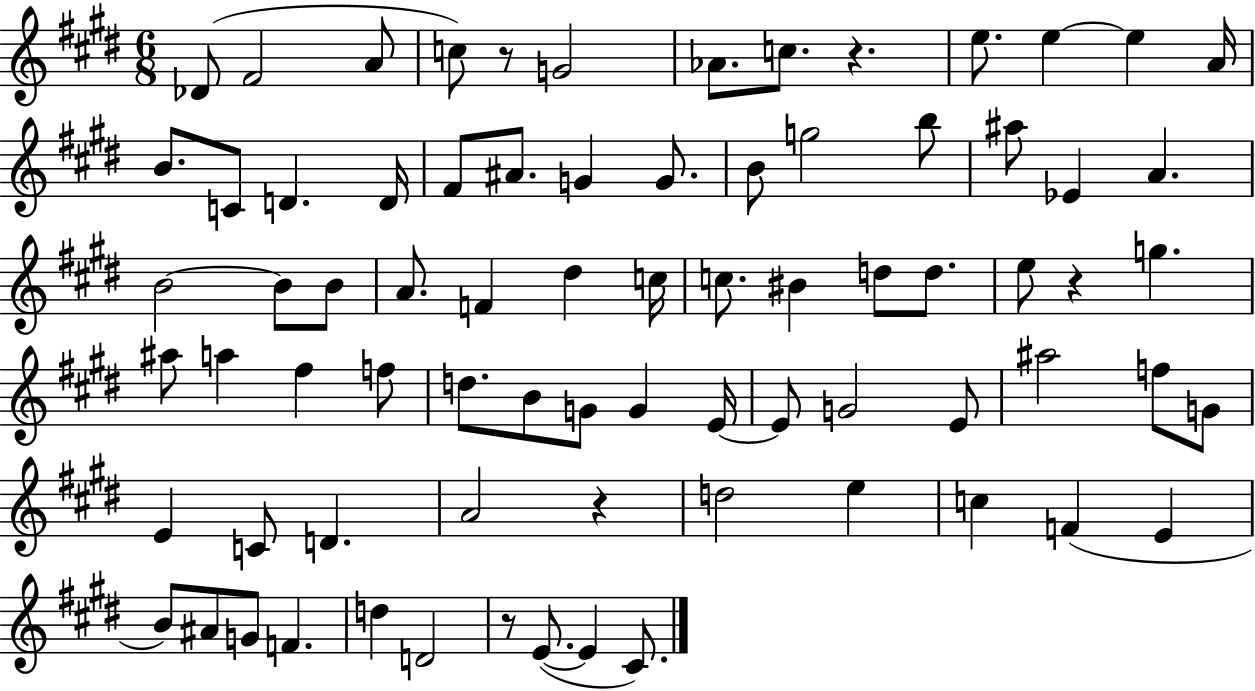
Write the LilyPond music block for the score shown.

{
  \clef treble
  \numericTimeSignature
  \time 6/8
  \key e \major
  des'8( fis'2 a'8 | c''8) r8 g'2 | aes'8. c''8. r4. | e''8. e''4~ e''4 a'16 | \break b'8. c'8 d'4. d'16 | fis'8 ais'8. g'4 g'8. | b'8 g''2 b''8 | ais''8 ees'4 a'4. | \break b'2~ b'8 b'8 | a'8. f'4 dis''4 c''16 | c''8. bis'4 d''8 d''8. | e''8 r4 g''4. | \break ais''8 a''4 fis''4 f''8 | d''8. b'8 g'8 g'4 e'16~ | e'8 g'2 e'8 | ais''2 f''8 g'8 | \break e'4 c'8 d'4. | a'2 r4 | d''2 e''4 | c''4 f'4( e'4 | \break b'8) ais'8 g'8 f'4. | d''4 d'2 | r8 e'8.~( e'4 cis'8.) | \bar "|."
}